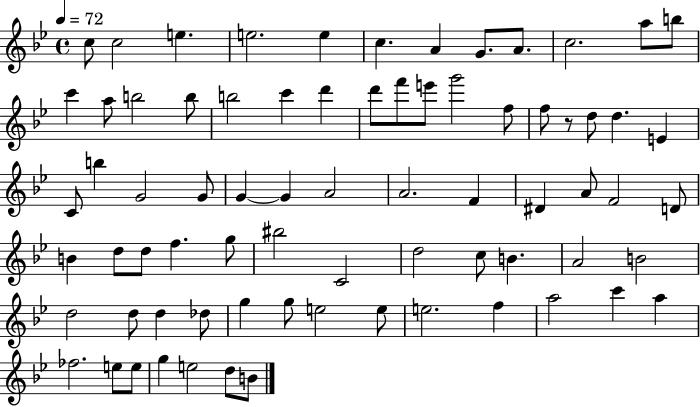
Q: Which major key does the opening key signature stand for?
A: Bb major